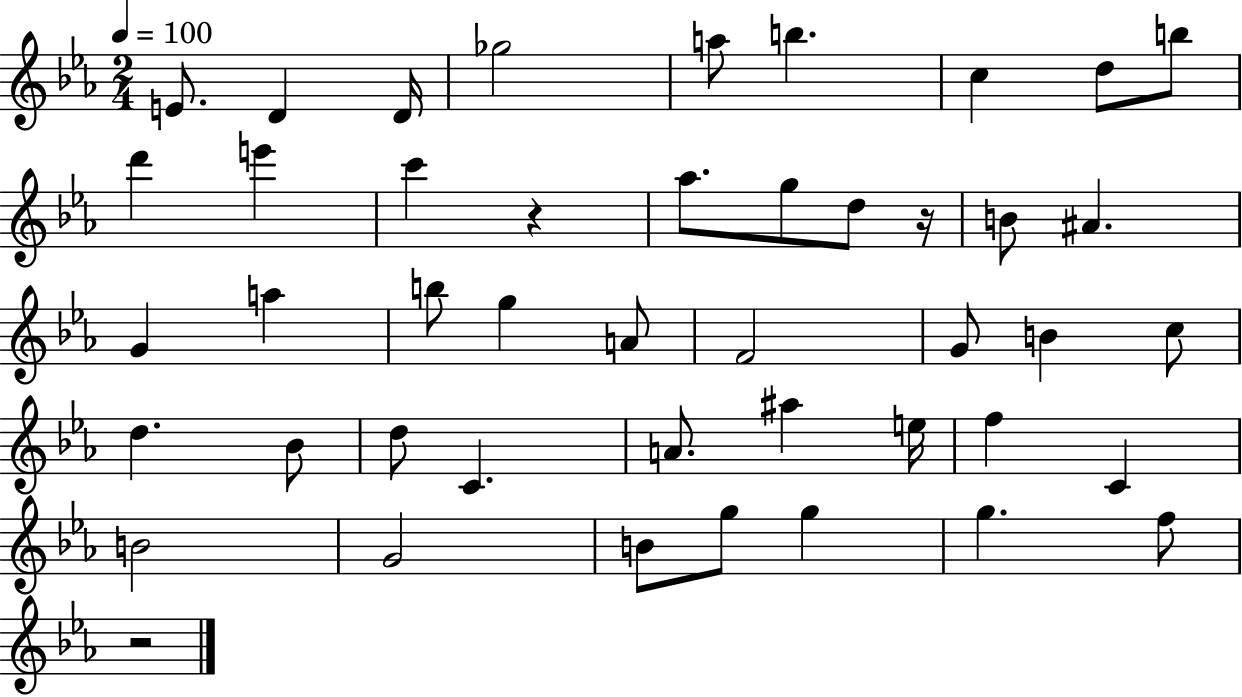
{
  \clef treble
  \numericTimeSignature
  \time 2/4
  \key ees \major
  \tempo 4 = 100
  e'8. d'4 d'16 | ges''2 | a''8 b''4. | c''4 d''8 b''8 | \break d'''4 e'''4 | c'''4 r4 | aes''8. g''8 d''8 r16 | b'8 ais'4. | \break g'4 a''4 | b''8 g''4 a'8 | f'2 | g'8 b'4 c''8 | \break d''4. bes'8 | d''8 c'4. | a'8. ais''4 e''16 | f''4 c'4 | \break b'2 | g'2 | b'8 g''8 g''4 | g''4. f''8 | \break r2 | \bar "|."
}